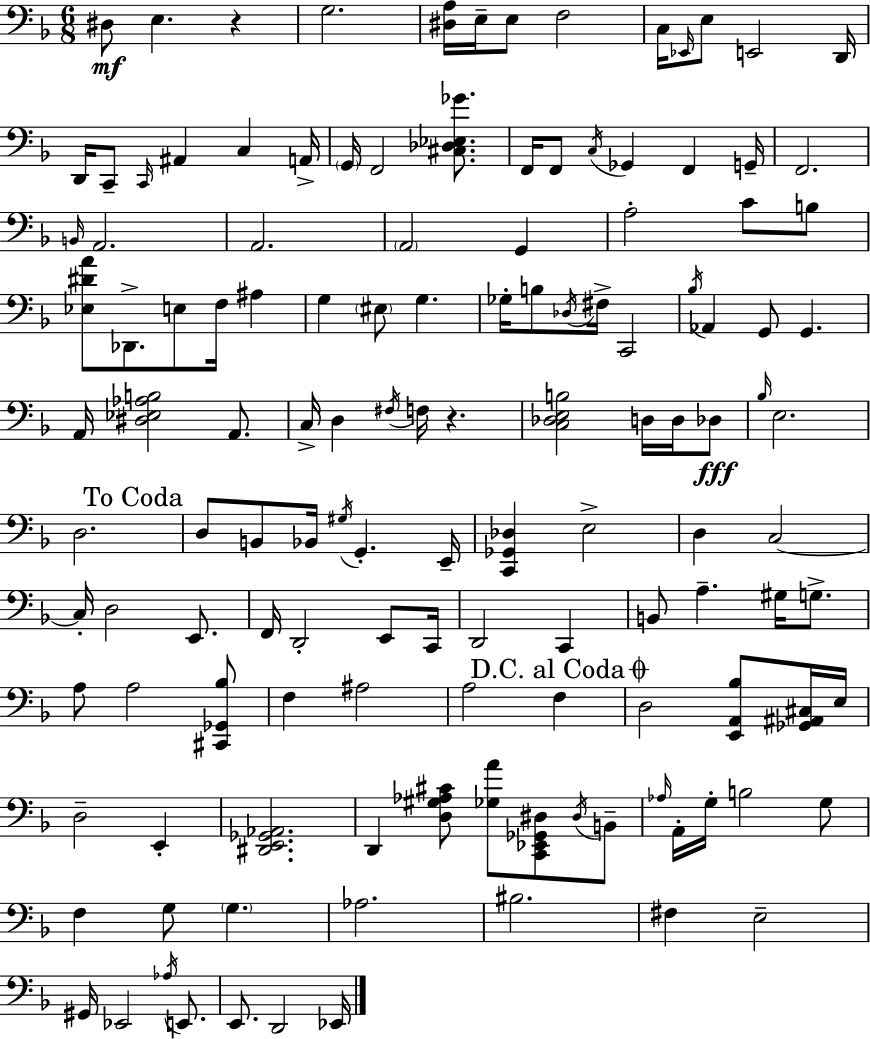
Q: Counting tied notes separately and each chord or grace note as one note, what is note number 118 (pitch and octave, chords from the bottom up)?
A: G3